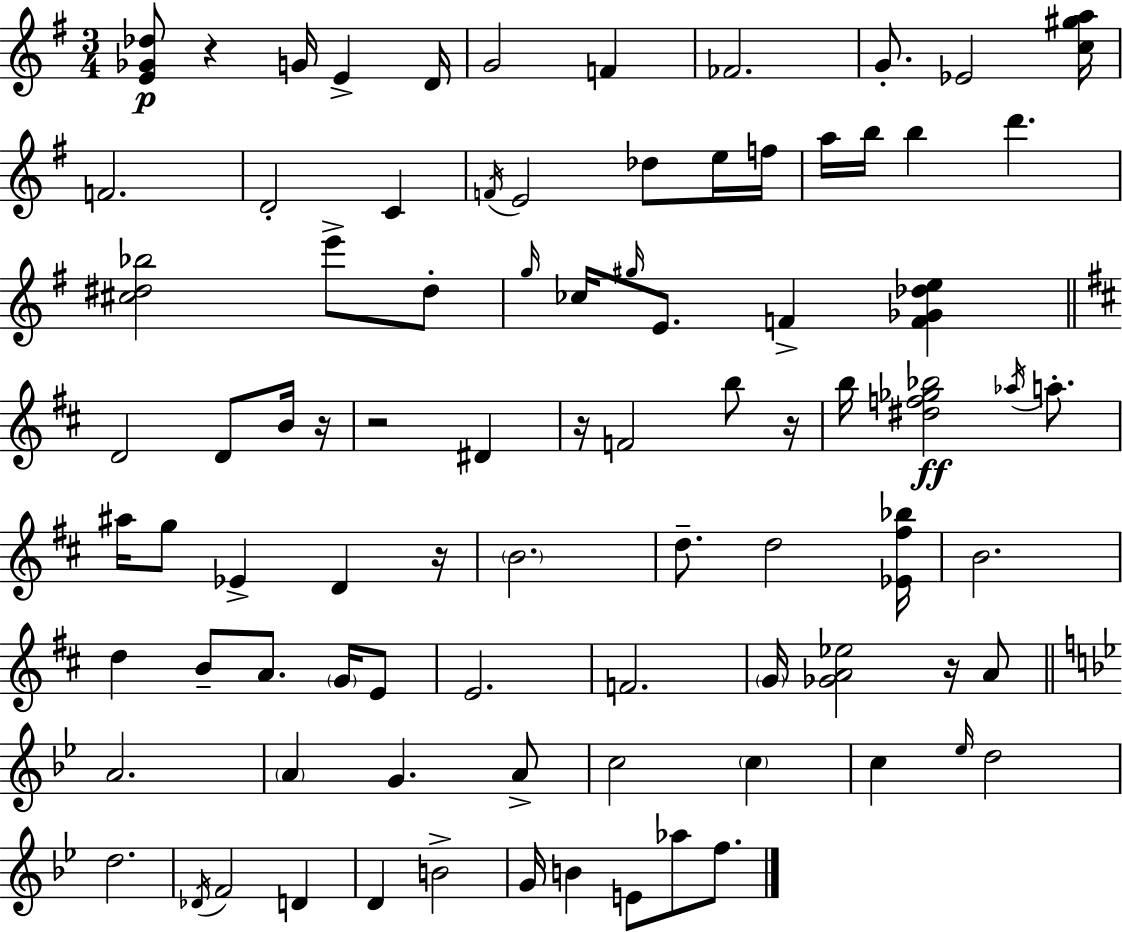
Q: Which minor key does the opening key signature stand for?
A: E minor